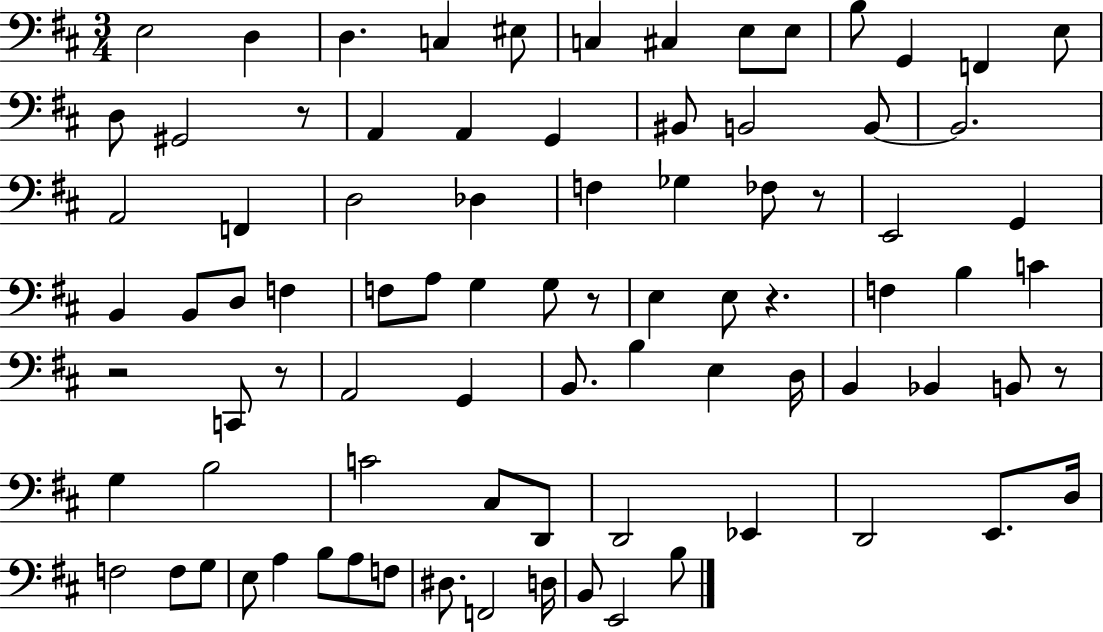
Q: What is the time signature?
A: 3/4